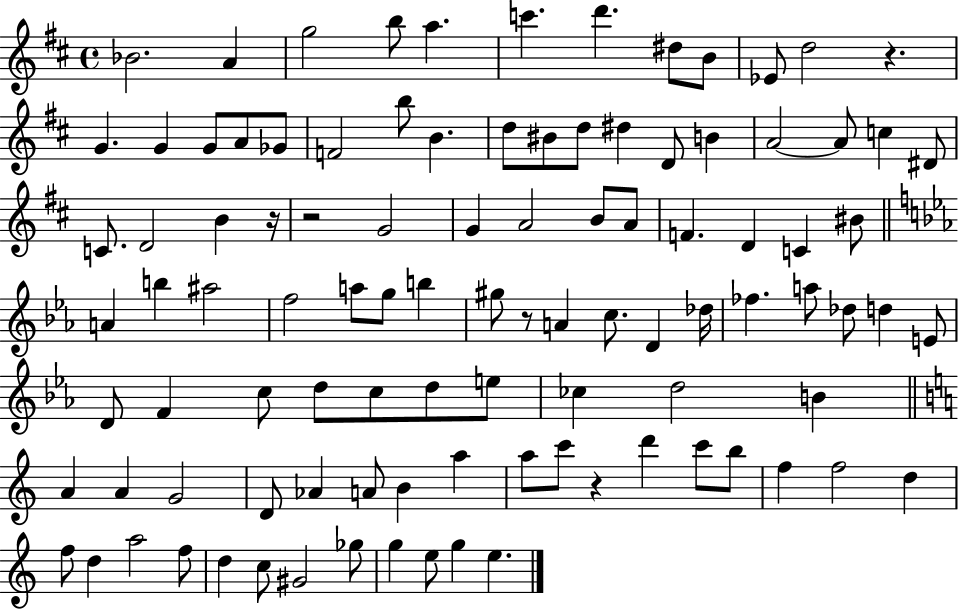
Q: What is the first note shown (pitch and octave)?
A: Bb4